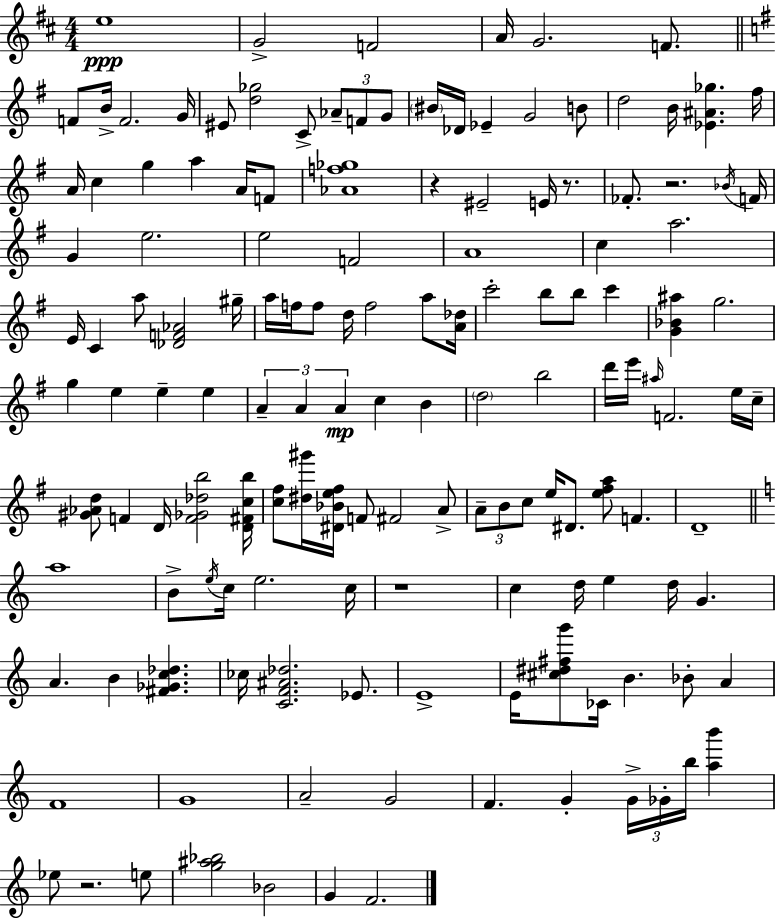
{
  \clef treble
  \numericTimeSignature
  \time 4/4
  \key d \major
  e''1\ppp | g'2-> f'2 | a'16 g'2. f'8. | \bar "||" \break \key g \major f'8 b'16-> f'2. g'16 | eis'8 <d'' ges''>2 c'8-> \tuplet 3/2 { aes'8-- f'8 g'8 } | \parenthesize bis'16 des'16 ees'4-- g'2 b'8 | d''2 b'16 <ees' ais' ges''>4. fis''16 | \break a'16 c''4 g''4 a''4 a'16 f'8 | <aes' f'' ges''>1 | r4 eis'2-- e'16 r8. | fes'8.-. r2. \acciaccatura { bes'16 } f'16 | \break g'4 e''2. | e''2 f'2 | a'1 | c''4 a''2. | \break e'16 c'4 a''8 <des' f' aes'>2 gis''16-- | a''16 f''16 f''8 d''16 f''2 a''8 <a' des''>16 | c'''2-. b''8 b''8 c'''4 | <g' bes' ais''>4 g''2. | \break g''4 e''4 e''4-- e''4 | \tuplet 3/2 { a'4-- a'4 a'4\mp } c''4 b'4 | \parenthesize d''2 b''2 | d'''16 e'''16 \grace { ais''16 } f'2. e''16 c''16-- | \break <gis' aes' d''>8 f'4 d'16 <f' ges' des'' b''>2 <d' fis' c'' b''>16 | <c'' fis''>8 <dis'' gis'''>16 <dis' bes' e'' fis''>16 f'8 fis'2 a'8-> | \tuplet 3/2 { a'8-- b'8 c''8 } e''16 dis'8. <e'' fis'' a''>8 f'4. | d'1-- | \break \bar "||" \break \key c \major a''1 | b'8-> \acciaccatura { e''16 } c''16 e''2. c''16 | r1 | c''4 d''16 e''4 d''16 g'4. | \break a'4. b'4 <fis' ges' c'' des''>4. | ces''16 <c' f' ais' des''>2. ees'8. | e'1-> | e'16 <cis'' dis'' fis'' g'''>8 ces'16 b'4. bes'8-. a'4 | \break f'1 | g'1 | a'2-- g'2 | f'4. g'4-. \tuplet 3/2 { g'16-> ges'16-. b''16 } <a'' b'''>4 | \break ees''8 r2. e''8 | <g'' ais'' bes''>2 bes'2 | g'4 f'2. | \bar "|."
}